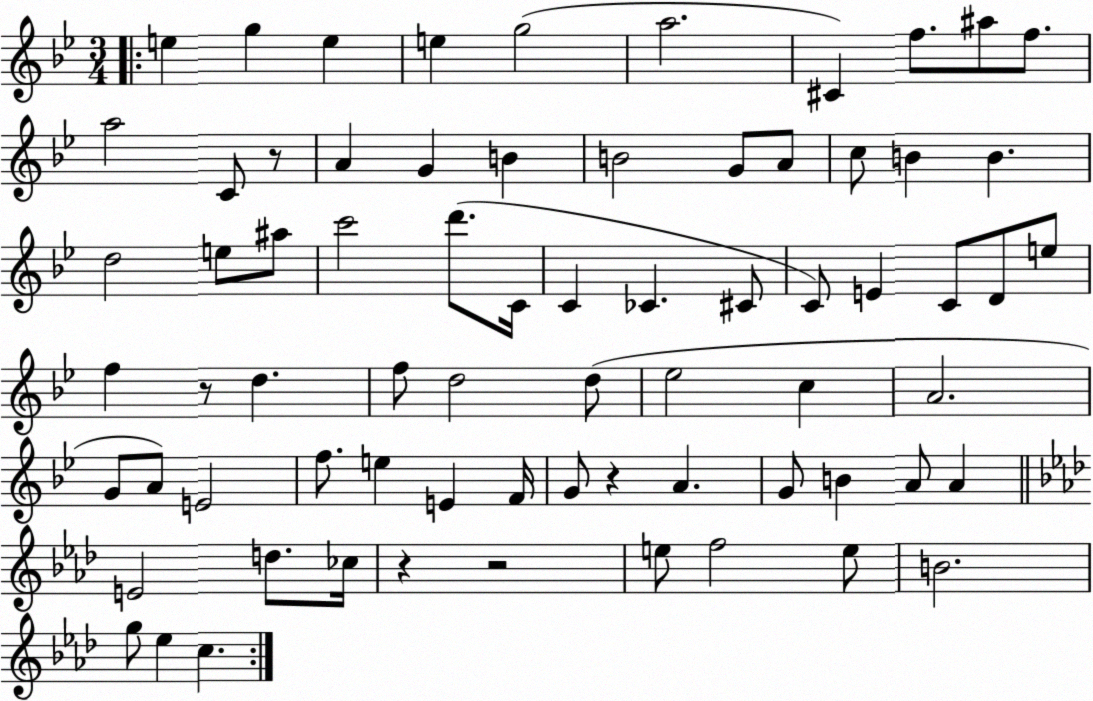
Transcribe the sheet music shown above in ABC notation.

X:1
T:
M:3/4
L:1/8
K:Bb
|: =e2 g2 =e2 | =e2 (g4 | a6 | ^C2) f3/2 ^a f3/2 |
a4 C z | A2 G2 =B2 | =B4 G A | c =B2 =B3 |
d4 =e ^a | c'4 (d'3/2 C/2 | C2 _C3 ^C | C) =E2 C D =e |
f2 z d3 | f d4 (d | e4 c2 | A6 |
G A) =E4 | f3/2 =e2 =E2 F/2 | G z2 A3 | G =B2 A A2 ||
K:Ab
=E4 =d3/2 _c/2 | z2 z4 | =e f4 =e | =B6 |
g e2 c3 :|